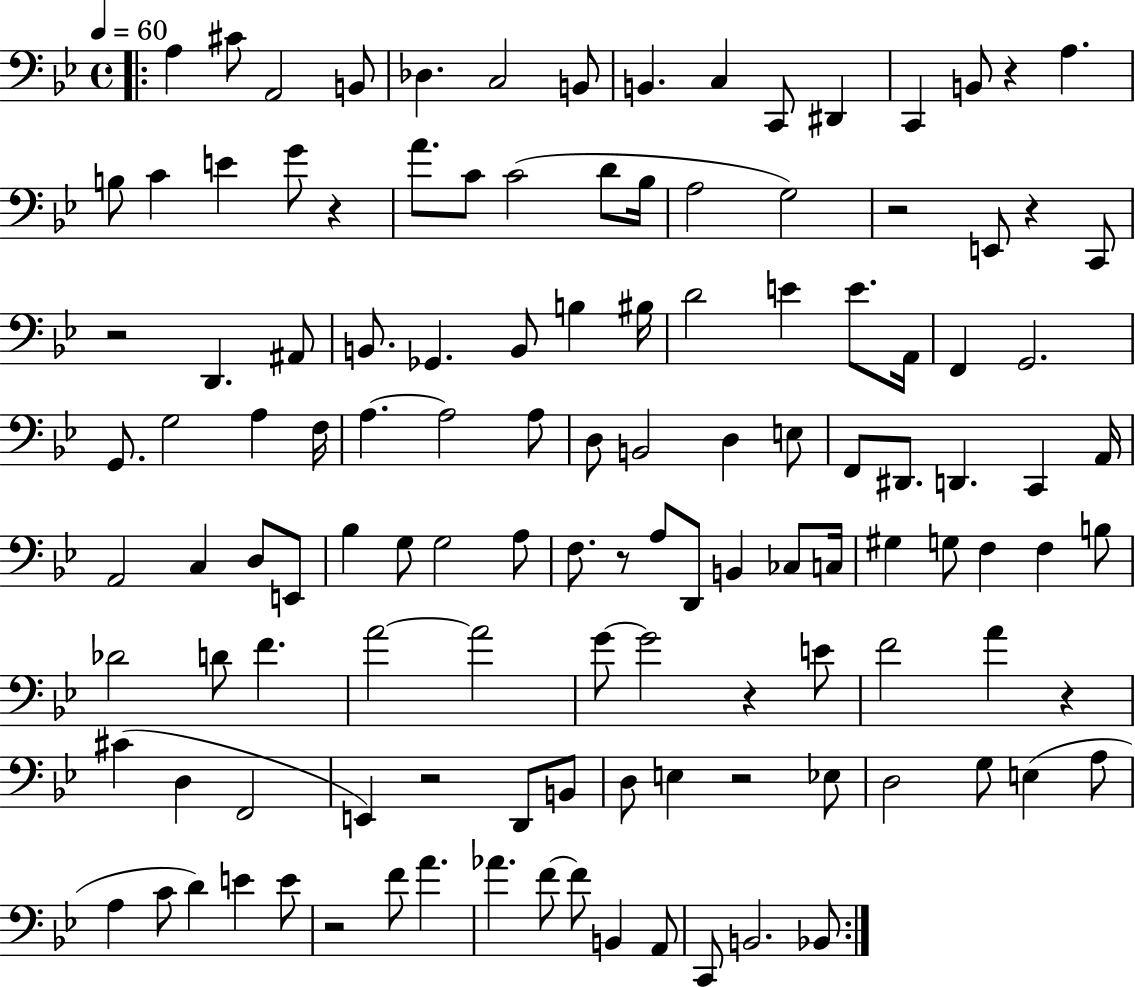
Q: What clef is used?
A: bass